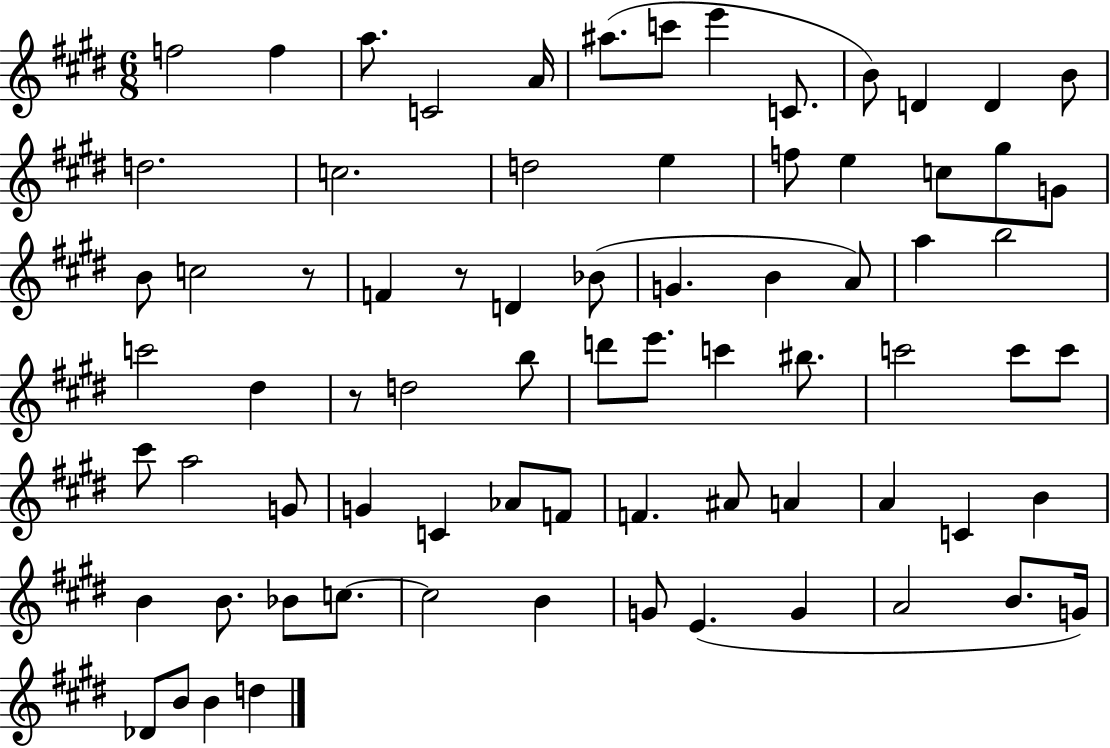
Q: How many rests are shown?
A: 3